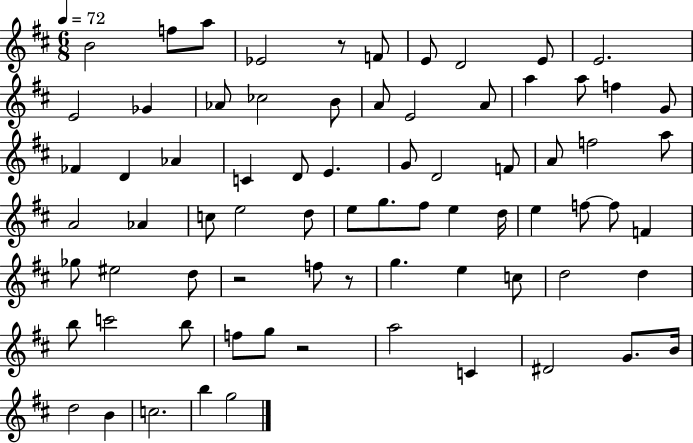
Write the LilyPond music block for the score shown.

{
  \clef treble
  \numericTimeSignature
  \time 6/8
  \key d \major
  \tempo 4 = 72
  b'2 f''8 a''8 | ees'2 r8 f'8 | e'8 d'2 e'8 | e'2. | \break e'2 ges'4 | aes'8 ces''2 b'8 | a'8 e'2 a'8 | a''4 a''8 f''4 g'8 | \break fes'4 d'4 aes'4 | c'4 d'8 e'4. | g'8 d'2 f'8 | a'8 f''2 a''8 | \break a'2 aes'4 | c''8 e''2 d''8 | e''8 g''8. fis''8 e''4 d''16 | e''4 f''8~ f''8 f'4 | \break ges''8 eis''2 d''8 | r2 f''8 r8 | g''4. e''4 c''8 | d''2 d''4 | \break b''8 c'''2 b''8 | f''8 g''8 r2 | a''2 c'4 | dis'2 g'8. b'16 | \break d''2 b'4 | c''2. | b''4 g''2 | \bar "|."
}